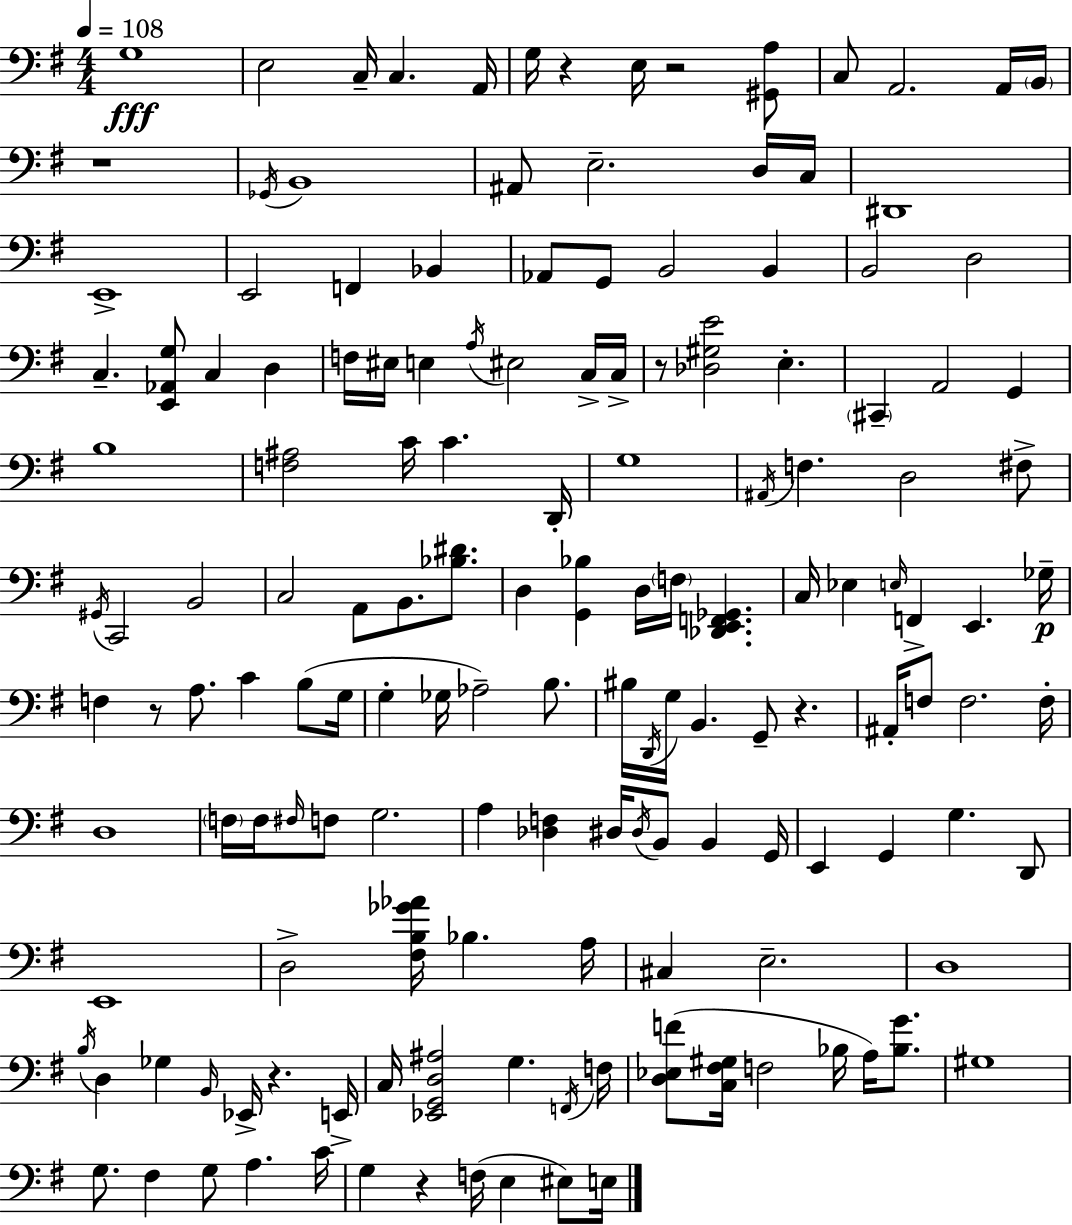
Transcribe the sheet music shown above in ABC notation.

X:1
T:
M:4/4
L:1/8
Q:1/4=108
K:Em clef=bass
!fff!G,8 | E,4 !tenuto!C,/2 C,3 A,,/2 | G,/2 z2 E,/2 z4 [^G,,A,] | C, A,,6 A,,/2 B,,/2 |
z8 | {/_G,,/2} B,,8 | ^A,, !tenuto!E,6 D,/2 C,/2 | ^D,,8 |
!accent!E,,8 | E,,4 =F,,2 _B,,2 | _A,, G,, B,,4 B,,2 | B,,4 D,4 |
!tenuto!C,3 [E,,_A,,G,] C,2 D,2 | =F,/2 ^E,/2 =E,2 {/A,/2} ^E,4 !accent!C,/2 !accent!C,/2 | z [_D,^G,E]4 .E,3 | !tenuto!^C,,2 A,,4 G,,2 |
B,8 | [=F,^A,]4 C/2 C3 .D,,/2 | G,8 | {/^A,,/2} =F,3 D,4 !accent!^F, |
{/^G,,/2} C,,4 B,,4 | C,4 A,, B,,3/2 [_B,^D]3/2 | D,2 [G,,_B,]2 D,/2 =F,/2 [_D,,E,,=F,,_G,,]3 | C,/2 _E,2 {=E,/2} !accent!=F,,2 =E,,3 !p!!tenuto!_G,/2 |
=F,2 z A,3/2 C2 (B, G,/2 | .G,2 _G,/2 !tenuto!_A,4) B,3/2 | ^B,/2 {/D,,/2} G,/2 =B,,3 !tenuto!G,, z3 | .^A,,/2 =F, =F,6 .=F,/2 |
D,8 | =F,/2 =F,/2 {^F,/2} =F, G,6 | A,2 [_D,=F,]2 ^D,/2 {/^D,/2} B,, B,,2 G,,/2 | E,,2 G,,2 G,3 D,, |
E,,8 | !accent!D,4 [F,B,_G_A]/2 _B,3 =A,/2 | ^C,2 !tenuto!E,6 | D,8 |
{/B,/2} D,2 _G,2 {B,,/2} !accent!_E,,/2 z3 !accent!=E,,/2 | C,/2 [_E,,G,,D,^A,]4 G,3 {/=F,,/2} =F,/2 | ([D,_E,=F] [C,^F,^G,]/2 =F,4 _B,/2 A,/2) [_B,=G]3/2 | ^G,8 |
G,3/2 F,2 G, A,3 C/2 | G,2 z2 (=F,/2 E,2 ^E,) =E,/2 |]